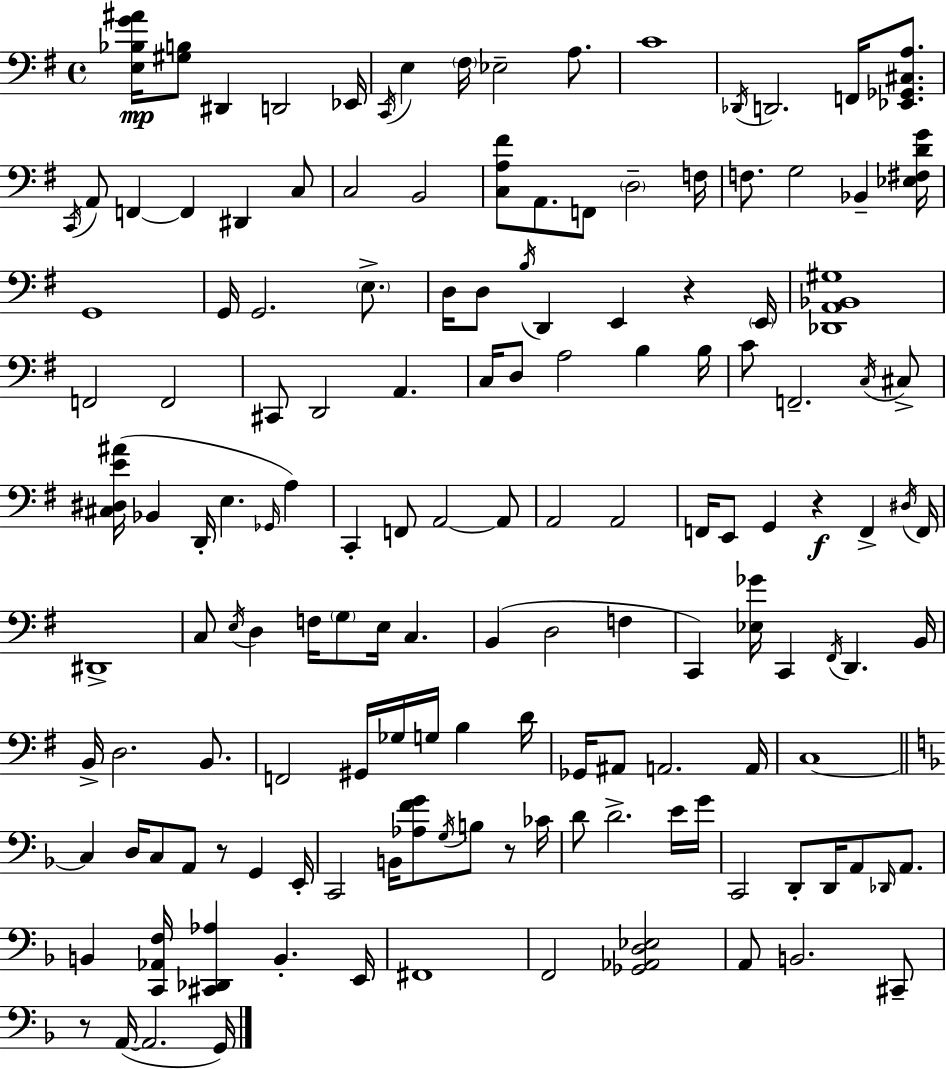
X:1
T:
M:C
L:1/8
K:Em clef=bass
!mp![E,_B,G^A]/2 [^G,=B,] ^D,,2 =D,,4 _E,,/2 | {/C,,/2} E,2 F,/2 !tenuto!_E,4 A,3/2 | C8 | {/_D,,/2} =D,,6 =F,,/2 [_E,,_G,,^C,A,]3/2 |
{/C,,/2} A,, =F,,2- =F,,2 ^D,,2 C, | C,4 B,,4 | [C,A,F] A,,3/2 =F,, !tenuto!D,4 =F,/2 | =F,3/2 G,4 !tenuto!_B,,2 [_E,^F,DG]/2 |
G,,8 | G,,/2 G,,6 !accent!E,3/2 | D,/2 D, {/B,/2} D,,2 E,,2 z2 E,,/2 | [_D,,A,,_B,,^G,]8 |
=F,,4 =F,,4 | ^C,, D,,4 A,,3 | C,/2 D, A,4 B,2 B,/2 | C !tenuto!=F,,6 {/C,/2} !accent!^C, |
([^C,^D,E^A]/2 _B,,2 .=D,,/2 E,3 {_G,,/2} =A,2) | .C,,2 =F,, A,,4- A,, | A,,4 A,,4 | =F,,/2 E,, G,,2 !f!z2 !accent!=F,,2 {/^D,/2} =F,,/2 |
!accent!^D,,8 | C, {/E,/2} D,2 =F,/2 G, E,/2 C,3 | (B,,2 D,4 =F,2 | C,,2) [_E,_G]/2 C,,2 {/F,,/2} D,,3 B,,/2 |
!accent!B,,/2 D,6 B,,3/2 | =F,,4 ^G,,/2 _G,/2 =G,/2 B,2 D/2 | _G,,/2 ^A,, =A,,6 =A,,/2 | C,8- ||
K:Dm clef=bass
C,2 D,/2 C, A,, z G,,2 .E,,/2 | C,,4 =B,,/2 [_A,FG] {/G,/2} =B, z _C/2 | D !accent!D6 E/2 G/2 | C,,4 .D,, D,,/2 A,, {_D,,/2} A,,3/2 |
=B,,2 [C,,_A,,F,]/2 [^C,,_D,,_A,]2 .=B,,3 E,,/2 | ^F,,8 | F,,4 [_G,,_A,,D,_E,]4 | A,, =B,,6 !tenuto!^C,, |
z (A,,/2- A,,6 G,,/2) |]